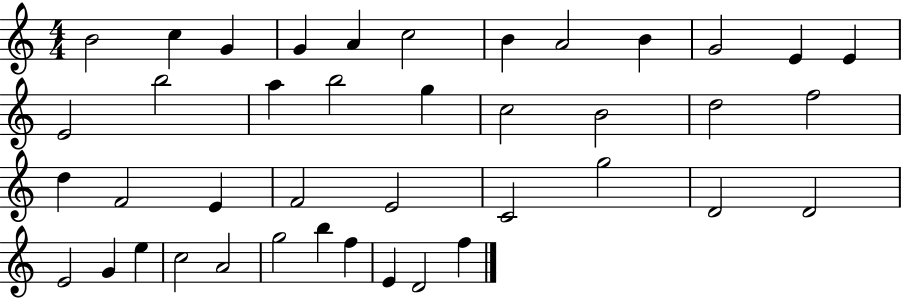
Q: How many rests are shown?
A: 0